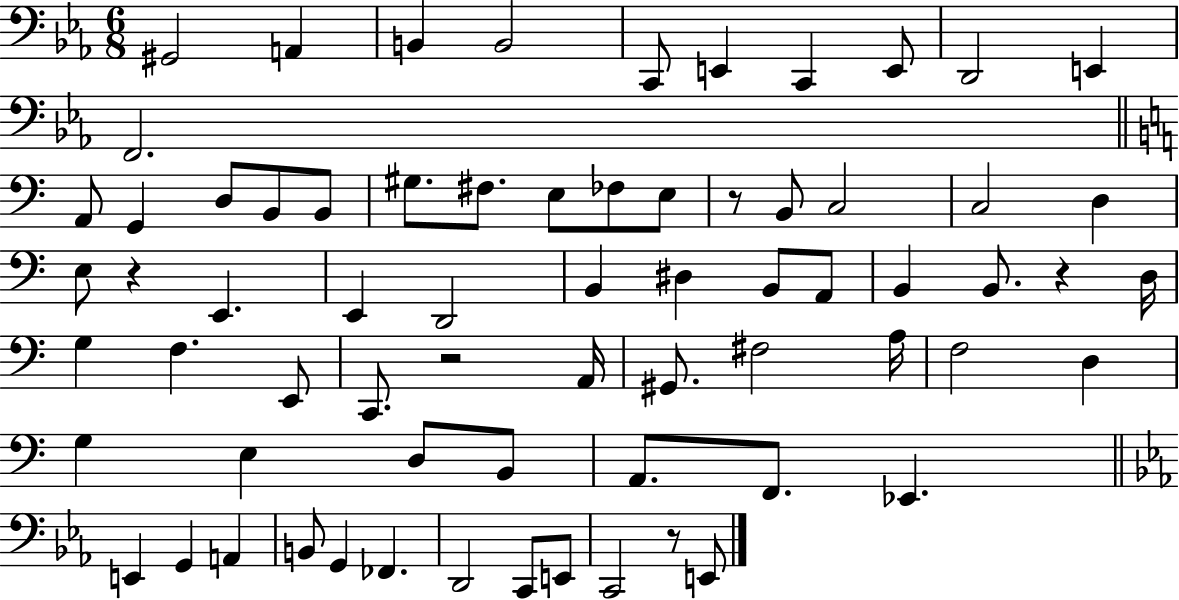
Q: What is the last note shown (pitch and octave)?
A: E2